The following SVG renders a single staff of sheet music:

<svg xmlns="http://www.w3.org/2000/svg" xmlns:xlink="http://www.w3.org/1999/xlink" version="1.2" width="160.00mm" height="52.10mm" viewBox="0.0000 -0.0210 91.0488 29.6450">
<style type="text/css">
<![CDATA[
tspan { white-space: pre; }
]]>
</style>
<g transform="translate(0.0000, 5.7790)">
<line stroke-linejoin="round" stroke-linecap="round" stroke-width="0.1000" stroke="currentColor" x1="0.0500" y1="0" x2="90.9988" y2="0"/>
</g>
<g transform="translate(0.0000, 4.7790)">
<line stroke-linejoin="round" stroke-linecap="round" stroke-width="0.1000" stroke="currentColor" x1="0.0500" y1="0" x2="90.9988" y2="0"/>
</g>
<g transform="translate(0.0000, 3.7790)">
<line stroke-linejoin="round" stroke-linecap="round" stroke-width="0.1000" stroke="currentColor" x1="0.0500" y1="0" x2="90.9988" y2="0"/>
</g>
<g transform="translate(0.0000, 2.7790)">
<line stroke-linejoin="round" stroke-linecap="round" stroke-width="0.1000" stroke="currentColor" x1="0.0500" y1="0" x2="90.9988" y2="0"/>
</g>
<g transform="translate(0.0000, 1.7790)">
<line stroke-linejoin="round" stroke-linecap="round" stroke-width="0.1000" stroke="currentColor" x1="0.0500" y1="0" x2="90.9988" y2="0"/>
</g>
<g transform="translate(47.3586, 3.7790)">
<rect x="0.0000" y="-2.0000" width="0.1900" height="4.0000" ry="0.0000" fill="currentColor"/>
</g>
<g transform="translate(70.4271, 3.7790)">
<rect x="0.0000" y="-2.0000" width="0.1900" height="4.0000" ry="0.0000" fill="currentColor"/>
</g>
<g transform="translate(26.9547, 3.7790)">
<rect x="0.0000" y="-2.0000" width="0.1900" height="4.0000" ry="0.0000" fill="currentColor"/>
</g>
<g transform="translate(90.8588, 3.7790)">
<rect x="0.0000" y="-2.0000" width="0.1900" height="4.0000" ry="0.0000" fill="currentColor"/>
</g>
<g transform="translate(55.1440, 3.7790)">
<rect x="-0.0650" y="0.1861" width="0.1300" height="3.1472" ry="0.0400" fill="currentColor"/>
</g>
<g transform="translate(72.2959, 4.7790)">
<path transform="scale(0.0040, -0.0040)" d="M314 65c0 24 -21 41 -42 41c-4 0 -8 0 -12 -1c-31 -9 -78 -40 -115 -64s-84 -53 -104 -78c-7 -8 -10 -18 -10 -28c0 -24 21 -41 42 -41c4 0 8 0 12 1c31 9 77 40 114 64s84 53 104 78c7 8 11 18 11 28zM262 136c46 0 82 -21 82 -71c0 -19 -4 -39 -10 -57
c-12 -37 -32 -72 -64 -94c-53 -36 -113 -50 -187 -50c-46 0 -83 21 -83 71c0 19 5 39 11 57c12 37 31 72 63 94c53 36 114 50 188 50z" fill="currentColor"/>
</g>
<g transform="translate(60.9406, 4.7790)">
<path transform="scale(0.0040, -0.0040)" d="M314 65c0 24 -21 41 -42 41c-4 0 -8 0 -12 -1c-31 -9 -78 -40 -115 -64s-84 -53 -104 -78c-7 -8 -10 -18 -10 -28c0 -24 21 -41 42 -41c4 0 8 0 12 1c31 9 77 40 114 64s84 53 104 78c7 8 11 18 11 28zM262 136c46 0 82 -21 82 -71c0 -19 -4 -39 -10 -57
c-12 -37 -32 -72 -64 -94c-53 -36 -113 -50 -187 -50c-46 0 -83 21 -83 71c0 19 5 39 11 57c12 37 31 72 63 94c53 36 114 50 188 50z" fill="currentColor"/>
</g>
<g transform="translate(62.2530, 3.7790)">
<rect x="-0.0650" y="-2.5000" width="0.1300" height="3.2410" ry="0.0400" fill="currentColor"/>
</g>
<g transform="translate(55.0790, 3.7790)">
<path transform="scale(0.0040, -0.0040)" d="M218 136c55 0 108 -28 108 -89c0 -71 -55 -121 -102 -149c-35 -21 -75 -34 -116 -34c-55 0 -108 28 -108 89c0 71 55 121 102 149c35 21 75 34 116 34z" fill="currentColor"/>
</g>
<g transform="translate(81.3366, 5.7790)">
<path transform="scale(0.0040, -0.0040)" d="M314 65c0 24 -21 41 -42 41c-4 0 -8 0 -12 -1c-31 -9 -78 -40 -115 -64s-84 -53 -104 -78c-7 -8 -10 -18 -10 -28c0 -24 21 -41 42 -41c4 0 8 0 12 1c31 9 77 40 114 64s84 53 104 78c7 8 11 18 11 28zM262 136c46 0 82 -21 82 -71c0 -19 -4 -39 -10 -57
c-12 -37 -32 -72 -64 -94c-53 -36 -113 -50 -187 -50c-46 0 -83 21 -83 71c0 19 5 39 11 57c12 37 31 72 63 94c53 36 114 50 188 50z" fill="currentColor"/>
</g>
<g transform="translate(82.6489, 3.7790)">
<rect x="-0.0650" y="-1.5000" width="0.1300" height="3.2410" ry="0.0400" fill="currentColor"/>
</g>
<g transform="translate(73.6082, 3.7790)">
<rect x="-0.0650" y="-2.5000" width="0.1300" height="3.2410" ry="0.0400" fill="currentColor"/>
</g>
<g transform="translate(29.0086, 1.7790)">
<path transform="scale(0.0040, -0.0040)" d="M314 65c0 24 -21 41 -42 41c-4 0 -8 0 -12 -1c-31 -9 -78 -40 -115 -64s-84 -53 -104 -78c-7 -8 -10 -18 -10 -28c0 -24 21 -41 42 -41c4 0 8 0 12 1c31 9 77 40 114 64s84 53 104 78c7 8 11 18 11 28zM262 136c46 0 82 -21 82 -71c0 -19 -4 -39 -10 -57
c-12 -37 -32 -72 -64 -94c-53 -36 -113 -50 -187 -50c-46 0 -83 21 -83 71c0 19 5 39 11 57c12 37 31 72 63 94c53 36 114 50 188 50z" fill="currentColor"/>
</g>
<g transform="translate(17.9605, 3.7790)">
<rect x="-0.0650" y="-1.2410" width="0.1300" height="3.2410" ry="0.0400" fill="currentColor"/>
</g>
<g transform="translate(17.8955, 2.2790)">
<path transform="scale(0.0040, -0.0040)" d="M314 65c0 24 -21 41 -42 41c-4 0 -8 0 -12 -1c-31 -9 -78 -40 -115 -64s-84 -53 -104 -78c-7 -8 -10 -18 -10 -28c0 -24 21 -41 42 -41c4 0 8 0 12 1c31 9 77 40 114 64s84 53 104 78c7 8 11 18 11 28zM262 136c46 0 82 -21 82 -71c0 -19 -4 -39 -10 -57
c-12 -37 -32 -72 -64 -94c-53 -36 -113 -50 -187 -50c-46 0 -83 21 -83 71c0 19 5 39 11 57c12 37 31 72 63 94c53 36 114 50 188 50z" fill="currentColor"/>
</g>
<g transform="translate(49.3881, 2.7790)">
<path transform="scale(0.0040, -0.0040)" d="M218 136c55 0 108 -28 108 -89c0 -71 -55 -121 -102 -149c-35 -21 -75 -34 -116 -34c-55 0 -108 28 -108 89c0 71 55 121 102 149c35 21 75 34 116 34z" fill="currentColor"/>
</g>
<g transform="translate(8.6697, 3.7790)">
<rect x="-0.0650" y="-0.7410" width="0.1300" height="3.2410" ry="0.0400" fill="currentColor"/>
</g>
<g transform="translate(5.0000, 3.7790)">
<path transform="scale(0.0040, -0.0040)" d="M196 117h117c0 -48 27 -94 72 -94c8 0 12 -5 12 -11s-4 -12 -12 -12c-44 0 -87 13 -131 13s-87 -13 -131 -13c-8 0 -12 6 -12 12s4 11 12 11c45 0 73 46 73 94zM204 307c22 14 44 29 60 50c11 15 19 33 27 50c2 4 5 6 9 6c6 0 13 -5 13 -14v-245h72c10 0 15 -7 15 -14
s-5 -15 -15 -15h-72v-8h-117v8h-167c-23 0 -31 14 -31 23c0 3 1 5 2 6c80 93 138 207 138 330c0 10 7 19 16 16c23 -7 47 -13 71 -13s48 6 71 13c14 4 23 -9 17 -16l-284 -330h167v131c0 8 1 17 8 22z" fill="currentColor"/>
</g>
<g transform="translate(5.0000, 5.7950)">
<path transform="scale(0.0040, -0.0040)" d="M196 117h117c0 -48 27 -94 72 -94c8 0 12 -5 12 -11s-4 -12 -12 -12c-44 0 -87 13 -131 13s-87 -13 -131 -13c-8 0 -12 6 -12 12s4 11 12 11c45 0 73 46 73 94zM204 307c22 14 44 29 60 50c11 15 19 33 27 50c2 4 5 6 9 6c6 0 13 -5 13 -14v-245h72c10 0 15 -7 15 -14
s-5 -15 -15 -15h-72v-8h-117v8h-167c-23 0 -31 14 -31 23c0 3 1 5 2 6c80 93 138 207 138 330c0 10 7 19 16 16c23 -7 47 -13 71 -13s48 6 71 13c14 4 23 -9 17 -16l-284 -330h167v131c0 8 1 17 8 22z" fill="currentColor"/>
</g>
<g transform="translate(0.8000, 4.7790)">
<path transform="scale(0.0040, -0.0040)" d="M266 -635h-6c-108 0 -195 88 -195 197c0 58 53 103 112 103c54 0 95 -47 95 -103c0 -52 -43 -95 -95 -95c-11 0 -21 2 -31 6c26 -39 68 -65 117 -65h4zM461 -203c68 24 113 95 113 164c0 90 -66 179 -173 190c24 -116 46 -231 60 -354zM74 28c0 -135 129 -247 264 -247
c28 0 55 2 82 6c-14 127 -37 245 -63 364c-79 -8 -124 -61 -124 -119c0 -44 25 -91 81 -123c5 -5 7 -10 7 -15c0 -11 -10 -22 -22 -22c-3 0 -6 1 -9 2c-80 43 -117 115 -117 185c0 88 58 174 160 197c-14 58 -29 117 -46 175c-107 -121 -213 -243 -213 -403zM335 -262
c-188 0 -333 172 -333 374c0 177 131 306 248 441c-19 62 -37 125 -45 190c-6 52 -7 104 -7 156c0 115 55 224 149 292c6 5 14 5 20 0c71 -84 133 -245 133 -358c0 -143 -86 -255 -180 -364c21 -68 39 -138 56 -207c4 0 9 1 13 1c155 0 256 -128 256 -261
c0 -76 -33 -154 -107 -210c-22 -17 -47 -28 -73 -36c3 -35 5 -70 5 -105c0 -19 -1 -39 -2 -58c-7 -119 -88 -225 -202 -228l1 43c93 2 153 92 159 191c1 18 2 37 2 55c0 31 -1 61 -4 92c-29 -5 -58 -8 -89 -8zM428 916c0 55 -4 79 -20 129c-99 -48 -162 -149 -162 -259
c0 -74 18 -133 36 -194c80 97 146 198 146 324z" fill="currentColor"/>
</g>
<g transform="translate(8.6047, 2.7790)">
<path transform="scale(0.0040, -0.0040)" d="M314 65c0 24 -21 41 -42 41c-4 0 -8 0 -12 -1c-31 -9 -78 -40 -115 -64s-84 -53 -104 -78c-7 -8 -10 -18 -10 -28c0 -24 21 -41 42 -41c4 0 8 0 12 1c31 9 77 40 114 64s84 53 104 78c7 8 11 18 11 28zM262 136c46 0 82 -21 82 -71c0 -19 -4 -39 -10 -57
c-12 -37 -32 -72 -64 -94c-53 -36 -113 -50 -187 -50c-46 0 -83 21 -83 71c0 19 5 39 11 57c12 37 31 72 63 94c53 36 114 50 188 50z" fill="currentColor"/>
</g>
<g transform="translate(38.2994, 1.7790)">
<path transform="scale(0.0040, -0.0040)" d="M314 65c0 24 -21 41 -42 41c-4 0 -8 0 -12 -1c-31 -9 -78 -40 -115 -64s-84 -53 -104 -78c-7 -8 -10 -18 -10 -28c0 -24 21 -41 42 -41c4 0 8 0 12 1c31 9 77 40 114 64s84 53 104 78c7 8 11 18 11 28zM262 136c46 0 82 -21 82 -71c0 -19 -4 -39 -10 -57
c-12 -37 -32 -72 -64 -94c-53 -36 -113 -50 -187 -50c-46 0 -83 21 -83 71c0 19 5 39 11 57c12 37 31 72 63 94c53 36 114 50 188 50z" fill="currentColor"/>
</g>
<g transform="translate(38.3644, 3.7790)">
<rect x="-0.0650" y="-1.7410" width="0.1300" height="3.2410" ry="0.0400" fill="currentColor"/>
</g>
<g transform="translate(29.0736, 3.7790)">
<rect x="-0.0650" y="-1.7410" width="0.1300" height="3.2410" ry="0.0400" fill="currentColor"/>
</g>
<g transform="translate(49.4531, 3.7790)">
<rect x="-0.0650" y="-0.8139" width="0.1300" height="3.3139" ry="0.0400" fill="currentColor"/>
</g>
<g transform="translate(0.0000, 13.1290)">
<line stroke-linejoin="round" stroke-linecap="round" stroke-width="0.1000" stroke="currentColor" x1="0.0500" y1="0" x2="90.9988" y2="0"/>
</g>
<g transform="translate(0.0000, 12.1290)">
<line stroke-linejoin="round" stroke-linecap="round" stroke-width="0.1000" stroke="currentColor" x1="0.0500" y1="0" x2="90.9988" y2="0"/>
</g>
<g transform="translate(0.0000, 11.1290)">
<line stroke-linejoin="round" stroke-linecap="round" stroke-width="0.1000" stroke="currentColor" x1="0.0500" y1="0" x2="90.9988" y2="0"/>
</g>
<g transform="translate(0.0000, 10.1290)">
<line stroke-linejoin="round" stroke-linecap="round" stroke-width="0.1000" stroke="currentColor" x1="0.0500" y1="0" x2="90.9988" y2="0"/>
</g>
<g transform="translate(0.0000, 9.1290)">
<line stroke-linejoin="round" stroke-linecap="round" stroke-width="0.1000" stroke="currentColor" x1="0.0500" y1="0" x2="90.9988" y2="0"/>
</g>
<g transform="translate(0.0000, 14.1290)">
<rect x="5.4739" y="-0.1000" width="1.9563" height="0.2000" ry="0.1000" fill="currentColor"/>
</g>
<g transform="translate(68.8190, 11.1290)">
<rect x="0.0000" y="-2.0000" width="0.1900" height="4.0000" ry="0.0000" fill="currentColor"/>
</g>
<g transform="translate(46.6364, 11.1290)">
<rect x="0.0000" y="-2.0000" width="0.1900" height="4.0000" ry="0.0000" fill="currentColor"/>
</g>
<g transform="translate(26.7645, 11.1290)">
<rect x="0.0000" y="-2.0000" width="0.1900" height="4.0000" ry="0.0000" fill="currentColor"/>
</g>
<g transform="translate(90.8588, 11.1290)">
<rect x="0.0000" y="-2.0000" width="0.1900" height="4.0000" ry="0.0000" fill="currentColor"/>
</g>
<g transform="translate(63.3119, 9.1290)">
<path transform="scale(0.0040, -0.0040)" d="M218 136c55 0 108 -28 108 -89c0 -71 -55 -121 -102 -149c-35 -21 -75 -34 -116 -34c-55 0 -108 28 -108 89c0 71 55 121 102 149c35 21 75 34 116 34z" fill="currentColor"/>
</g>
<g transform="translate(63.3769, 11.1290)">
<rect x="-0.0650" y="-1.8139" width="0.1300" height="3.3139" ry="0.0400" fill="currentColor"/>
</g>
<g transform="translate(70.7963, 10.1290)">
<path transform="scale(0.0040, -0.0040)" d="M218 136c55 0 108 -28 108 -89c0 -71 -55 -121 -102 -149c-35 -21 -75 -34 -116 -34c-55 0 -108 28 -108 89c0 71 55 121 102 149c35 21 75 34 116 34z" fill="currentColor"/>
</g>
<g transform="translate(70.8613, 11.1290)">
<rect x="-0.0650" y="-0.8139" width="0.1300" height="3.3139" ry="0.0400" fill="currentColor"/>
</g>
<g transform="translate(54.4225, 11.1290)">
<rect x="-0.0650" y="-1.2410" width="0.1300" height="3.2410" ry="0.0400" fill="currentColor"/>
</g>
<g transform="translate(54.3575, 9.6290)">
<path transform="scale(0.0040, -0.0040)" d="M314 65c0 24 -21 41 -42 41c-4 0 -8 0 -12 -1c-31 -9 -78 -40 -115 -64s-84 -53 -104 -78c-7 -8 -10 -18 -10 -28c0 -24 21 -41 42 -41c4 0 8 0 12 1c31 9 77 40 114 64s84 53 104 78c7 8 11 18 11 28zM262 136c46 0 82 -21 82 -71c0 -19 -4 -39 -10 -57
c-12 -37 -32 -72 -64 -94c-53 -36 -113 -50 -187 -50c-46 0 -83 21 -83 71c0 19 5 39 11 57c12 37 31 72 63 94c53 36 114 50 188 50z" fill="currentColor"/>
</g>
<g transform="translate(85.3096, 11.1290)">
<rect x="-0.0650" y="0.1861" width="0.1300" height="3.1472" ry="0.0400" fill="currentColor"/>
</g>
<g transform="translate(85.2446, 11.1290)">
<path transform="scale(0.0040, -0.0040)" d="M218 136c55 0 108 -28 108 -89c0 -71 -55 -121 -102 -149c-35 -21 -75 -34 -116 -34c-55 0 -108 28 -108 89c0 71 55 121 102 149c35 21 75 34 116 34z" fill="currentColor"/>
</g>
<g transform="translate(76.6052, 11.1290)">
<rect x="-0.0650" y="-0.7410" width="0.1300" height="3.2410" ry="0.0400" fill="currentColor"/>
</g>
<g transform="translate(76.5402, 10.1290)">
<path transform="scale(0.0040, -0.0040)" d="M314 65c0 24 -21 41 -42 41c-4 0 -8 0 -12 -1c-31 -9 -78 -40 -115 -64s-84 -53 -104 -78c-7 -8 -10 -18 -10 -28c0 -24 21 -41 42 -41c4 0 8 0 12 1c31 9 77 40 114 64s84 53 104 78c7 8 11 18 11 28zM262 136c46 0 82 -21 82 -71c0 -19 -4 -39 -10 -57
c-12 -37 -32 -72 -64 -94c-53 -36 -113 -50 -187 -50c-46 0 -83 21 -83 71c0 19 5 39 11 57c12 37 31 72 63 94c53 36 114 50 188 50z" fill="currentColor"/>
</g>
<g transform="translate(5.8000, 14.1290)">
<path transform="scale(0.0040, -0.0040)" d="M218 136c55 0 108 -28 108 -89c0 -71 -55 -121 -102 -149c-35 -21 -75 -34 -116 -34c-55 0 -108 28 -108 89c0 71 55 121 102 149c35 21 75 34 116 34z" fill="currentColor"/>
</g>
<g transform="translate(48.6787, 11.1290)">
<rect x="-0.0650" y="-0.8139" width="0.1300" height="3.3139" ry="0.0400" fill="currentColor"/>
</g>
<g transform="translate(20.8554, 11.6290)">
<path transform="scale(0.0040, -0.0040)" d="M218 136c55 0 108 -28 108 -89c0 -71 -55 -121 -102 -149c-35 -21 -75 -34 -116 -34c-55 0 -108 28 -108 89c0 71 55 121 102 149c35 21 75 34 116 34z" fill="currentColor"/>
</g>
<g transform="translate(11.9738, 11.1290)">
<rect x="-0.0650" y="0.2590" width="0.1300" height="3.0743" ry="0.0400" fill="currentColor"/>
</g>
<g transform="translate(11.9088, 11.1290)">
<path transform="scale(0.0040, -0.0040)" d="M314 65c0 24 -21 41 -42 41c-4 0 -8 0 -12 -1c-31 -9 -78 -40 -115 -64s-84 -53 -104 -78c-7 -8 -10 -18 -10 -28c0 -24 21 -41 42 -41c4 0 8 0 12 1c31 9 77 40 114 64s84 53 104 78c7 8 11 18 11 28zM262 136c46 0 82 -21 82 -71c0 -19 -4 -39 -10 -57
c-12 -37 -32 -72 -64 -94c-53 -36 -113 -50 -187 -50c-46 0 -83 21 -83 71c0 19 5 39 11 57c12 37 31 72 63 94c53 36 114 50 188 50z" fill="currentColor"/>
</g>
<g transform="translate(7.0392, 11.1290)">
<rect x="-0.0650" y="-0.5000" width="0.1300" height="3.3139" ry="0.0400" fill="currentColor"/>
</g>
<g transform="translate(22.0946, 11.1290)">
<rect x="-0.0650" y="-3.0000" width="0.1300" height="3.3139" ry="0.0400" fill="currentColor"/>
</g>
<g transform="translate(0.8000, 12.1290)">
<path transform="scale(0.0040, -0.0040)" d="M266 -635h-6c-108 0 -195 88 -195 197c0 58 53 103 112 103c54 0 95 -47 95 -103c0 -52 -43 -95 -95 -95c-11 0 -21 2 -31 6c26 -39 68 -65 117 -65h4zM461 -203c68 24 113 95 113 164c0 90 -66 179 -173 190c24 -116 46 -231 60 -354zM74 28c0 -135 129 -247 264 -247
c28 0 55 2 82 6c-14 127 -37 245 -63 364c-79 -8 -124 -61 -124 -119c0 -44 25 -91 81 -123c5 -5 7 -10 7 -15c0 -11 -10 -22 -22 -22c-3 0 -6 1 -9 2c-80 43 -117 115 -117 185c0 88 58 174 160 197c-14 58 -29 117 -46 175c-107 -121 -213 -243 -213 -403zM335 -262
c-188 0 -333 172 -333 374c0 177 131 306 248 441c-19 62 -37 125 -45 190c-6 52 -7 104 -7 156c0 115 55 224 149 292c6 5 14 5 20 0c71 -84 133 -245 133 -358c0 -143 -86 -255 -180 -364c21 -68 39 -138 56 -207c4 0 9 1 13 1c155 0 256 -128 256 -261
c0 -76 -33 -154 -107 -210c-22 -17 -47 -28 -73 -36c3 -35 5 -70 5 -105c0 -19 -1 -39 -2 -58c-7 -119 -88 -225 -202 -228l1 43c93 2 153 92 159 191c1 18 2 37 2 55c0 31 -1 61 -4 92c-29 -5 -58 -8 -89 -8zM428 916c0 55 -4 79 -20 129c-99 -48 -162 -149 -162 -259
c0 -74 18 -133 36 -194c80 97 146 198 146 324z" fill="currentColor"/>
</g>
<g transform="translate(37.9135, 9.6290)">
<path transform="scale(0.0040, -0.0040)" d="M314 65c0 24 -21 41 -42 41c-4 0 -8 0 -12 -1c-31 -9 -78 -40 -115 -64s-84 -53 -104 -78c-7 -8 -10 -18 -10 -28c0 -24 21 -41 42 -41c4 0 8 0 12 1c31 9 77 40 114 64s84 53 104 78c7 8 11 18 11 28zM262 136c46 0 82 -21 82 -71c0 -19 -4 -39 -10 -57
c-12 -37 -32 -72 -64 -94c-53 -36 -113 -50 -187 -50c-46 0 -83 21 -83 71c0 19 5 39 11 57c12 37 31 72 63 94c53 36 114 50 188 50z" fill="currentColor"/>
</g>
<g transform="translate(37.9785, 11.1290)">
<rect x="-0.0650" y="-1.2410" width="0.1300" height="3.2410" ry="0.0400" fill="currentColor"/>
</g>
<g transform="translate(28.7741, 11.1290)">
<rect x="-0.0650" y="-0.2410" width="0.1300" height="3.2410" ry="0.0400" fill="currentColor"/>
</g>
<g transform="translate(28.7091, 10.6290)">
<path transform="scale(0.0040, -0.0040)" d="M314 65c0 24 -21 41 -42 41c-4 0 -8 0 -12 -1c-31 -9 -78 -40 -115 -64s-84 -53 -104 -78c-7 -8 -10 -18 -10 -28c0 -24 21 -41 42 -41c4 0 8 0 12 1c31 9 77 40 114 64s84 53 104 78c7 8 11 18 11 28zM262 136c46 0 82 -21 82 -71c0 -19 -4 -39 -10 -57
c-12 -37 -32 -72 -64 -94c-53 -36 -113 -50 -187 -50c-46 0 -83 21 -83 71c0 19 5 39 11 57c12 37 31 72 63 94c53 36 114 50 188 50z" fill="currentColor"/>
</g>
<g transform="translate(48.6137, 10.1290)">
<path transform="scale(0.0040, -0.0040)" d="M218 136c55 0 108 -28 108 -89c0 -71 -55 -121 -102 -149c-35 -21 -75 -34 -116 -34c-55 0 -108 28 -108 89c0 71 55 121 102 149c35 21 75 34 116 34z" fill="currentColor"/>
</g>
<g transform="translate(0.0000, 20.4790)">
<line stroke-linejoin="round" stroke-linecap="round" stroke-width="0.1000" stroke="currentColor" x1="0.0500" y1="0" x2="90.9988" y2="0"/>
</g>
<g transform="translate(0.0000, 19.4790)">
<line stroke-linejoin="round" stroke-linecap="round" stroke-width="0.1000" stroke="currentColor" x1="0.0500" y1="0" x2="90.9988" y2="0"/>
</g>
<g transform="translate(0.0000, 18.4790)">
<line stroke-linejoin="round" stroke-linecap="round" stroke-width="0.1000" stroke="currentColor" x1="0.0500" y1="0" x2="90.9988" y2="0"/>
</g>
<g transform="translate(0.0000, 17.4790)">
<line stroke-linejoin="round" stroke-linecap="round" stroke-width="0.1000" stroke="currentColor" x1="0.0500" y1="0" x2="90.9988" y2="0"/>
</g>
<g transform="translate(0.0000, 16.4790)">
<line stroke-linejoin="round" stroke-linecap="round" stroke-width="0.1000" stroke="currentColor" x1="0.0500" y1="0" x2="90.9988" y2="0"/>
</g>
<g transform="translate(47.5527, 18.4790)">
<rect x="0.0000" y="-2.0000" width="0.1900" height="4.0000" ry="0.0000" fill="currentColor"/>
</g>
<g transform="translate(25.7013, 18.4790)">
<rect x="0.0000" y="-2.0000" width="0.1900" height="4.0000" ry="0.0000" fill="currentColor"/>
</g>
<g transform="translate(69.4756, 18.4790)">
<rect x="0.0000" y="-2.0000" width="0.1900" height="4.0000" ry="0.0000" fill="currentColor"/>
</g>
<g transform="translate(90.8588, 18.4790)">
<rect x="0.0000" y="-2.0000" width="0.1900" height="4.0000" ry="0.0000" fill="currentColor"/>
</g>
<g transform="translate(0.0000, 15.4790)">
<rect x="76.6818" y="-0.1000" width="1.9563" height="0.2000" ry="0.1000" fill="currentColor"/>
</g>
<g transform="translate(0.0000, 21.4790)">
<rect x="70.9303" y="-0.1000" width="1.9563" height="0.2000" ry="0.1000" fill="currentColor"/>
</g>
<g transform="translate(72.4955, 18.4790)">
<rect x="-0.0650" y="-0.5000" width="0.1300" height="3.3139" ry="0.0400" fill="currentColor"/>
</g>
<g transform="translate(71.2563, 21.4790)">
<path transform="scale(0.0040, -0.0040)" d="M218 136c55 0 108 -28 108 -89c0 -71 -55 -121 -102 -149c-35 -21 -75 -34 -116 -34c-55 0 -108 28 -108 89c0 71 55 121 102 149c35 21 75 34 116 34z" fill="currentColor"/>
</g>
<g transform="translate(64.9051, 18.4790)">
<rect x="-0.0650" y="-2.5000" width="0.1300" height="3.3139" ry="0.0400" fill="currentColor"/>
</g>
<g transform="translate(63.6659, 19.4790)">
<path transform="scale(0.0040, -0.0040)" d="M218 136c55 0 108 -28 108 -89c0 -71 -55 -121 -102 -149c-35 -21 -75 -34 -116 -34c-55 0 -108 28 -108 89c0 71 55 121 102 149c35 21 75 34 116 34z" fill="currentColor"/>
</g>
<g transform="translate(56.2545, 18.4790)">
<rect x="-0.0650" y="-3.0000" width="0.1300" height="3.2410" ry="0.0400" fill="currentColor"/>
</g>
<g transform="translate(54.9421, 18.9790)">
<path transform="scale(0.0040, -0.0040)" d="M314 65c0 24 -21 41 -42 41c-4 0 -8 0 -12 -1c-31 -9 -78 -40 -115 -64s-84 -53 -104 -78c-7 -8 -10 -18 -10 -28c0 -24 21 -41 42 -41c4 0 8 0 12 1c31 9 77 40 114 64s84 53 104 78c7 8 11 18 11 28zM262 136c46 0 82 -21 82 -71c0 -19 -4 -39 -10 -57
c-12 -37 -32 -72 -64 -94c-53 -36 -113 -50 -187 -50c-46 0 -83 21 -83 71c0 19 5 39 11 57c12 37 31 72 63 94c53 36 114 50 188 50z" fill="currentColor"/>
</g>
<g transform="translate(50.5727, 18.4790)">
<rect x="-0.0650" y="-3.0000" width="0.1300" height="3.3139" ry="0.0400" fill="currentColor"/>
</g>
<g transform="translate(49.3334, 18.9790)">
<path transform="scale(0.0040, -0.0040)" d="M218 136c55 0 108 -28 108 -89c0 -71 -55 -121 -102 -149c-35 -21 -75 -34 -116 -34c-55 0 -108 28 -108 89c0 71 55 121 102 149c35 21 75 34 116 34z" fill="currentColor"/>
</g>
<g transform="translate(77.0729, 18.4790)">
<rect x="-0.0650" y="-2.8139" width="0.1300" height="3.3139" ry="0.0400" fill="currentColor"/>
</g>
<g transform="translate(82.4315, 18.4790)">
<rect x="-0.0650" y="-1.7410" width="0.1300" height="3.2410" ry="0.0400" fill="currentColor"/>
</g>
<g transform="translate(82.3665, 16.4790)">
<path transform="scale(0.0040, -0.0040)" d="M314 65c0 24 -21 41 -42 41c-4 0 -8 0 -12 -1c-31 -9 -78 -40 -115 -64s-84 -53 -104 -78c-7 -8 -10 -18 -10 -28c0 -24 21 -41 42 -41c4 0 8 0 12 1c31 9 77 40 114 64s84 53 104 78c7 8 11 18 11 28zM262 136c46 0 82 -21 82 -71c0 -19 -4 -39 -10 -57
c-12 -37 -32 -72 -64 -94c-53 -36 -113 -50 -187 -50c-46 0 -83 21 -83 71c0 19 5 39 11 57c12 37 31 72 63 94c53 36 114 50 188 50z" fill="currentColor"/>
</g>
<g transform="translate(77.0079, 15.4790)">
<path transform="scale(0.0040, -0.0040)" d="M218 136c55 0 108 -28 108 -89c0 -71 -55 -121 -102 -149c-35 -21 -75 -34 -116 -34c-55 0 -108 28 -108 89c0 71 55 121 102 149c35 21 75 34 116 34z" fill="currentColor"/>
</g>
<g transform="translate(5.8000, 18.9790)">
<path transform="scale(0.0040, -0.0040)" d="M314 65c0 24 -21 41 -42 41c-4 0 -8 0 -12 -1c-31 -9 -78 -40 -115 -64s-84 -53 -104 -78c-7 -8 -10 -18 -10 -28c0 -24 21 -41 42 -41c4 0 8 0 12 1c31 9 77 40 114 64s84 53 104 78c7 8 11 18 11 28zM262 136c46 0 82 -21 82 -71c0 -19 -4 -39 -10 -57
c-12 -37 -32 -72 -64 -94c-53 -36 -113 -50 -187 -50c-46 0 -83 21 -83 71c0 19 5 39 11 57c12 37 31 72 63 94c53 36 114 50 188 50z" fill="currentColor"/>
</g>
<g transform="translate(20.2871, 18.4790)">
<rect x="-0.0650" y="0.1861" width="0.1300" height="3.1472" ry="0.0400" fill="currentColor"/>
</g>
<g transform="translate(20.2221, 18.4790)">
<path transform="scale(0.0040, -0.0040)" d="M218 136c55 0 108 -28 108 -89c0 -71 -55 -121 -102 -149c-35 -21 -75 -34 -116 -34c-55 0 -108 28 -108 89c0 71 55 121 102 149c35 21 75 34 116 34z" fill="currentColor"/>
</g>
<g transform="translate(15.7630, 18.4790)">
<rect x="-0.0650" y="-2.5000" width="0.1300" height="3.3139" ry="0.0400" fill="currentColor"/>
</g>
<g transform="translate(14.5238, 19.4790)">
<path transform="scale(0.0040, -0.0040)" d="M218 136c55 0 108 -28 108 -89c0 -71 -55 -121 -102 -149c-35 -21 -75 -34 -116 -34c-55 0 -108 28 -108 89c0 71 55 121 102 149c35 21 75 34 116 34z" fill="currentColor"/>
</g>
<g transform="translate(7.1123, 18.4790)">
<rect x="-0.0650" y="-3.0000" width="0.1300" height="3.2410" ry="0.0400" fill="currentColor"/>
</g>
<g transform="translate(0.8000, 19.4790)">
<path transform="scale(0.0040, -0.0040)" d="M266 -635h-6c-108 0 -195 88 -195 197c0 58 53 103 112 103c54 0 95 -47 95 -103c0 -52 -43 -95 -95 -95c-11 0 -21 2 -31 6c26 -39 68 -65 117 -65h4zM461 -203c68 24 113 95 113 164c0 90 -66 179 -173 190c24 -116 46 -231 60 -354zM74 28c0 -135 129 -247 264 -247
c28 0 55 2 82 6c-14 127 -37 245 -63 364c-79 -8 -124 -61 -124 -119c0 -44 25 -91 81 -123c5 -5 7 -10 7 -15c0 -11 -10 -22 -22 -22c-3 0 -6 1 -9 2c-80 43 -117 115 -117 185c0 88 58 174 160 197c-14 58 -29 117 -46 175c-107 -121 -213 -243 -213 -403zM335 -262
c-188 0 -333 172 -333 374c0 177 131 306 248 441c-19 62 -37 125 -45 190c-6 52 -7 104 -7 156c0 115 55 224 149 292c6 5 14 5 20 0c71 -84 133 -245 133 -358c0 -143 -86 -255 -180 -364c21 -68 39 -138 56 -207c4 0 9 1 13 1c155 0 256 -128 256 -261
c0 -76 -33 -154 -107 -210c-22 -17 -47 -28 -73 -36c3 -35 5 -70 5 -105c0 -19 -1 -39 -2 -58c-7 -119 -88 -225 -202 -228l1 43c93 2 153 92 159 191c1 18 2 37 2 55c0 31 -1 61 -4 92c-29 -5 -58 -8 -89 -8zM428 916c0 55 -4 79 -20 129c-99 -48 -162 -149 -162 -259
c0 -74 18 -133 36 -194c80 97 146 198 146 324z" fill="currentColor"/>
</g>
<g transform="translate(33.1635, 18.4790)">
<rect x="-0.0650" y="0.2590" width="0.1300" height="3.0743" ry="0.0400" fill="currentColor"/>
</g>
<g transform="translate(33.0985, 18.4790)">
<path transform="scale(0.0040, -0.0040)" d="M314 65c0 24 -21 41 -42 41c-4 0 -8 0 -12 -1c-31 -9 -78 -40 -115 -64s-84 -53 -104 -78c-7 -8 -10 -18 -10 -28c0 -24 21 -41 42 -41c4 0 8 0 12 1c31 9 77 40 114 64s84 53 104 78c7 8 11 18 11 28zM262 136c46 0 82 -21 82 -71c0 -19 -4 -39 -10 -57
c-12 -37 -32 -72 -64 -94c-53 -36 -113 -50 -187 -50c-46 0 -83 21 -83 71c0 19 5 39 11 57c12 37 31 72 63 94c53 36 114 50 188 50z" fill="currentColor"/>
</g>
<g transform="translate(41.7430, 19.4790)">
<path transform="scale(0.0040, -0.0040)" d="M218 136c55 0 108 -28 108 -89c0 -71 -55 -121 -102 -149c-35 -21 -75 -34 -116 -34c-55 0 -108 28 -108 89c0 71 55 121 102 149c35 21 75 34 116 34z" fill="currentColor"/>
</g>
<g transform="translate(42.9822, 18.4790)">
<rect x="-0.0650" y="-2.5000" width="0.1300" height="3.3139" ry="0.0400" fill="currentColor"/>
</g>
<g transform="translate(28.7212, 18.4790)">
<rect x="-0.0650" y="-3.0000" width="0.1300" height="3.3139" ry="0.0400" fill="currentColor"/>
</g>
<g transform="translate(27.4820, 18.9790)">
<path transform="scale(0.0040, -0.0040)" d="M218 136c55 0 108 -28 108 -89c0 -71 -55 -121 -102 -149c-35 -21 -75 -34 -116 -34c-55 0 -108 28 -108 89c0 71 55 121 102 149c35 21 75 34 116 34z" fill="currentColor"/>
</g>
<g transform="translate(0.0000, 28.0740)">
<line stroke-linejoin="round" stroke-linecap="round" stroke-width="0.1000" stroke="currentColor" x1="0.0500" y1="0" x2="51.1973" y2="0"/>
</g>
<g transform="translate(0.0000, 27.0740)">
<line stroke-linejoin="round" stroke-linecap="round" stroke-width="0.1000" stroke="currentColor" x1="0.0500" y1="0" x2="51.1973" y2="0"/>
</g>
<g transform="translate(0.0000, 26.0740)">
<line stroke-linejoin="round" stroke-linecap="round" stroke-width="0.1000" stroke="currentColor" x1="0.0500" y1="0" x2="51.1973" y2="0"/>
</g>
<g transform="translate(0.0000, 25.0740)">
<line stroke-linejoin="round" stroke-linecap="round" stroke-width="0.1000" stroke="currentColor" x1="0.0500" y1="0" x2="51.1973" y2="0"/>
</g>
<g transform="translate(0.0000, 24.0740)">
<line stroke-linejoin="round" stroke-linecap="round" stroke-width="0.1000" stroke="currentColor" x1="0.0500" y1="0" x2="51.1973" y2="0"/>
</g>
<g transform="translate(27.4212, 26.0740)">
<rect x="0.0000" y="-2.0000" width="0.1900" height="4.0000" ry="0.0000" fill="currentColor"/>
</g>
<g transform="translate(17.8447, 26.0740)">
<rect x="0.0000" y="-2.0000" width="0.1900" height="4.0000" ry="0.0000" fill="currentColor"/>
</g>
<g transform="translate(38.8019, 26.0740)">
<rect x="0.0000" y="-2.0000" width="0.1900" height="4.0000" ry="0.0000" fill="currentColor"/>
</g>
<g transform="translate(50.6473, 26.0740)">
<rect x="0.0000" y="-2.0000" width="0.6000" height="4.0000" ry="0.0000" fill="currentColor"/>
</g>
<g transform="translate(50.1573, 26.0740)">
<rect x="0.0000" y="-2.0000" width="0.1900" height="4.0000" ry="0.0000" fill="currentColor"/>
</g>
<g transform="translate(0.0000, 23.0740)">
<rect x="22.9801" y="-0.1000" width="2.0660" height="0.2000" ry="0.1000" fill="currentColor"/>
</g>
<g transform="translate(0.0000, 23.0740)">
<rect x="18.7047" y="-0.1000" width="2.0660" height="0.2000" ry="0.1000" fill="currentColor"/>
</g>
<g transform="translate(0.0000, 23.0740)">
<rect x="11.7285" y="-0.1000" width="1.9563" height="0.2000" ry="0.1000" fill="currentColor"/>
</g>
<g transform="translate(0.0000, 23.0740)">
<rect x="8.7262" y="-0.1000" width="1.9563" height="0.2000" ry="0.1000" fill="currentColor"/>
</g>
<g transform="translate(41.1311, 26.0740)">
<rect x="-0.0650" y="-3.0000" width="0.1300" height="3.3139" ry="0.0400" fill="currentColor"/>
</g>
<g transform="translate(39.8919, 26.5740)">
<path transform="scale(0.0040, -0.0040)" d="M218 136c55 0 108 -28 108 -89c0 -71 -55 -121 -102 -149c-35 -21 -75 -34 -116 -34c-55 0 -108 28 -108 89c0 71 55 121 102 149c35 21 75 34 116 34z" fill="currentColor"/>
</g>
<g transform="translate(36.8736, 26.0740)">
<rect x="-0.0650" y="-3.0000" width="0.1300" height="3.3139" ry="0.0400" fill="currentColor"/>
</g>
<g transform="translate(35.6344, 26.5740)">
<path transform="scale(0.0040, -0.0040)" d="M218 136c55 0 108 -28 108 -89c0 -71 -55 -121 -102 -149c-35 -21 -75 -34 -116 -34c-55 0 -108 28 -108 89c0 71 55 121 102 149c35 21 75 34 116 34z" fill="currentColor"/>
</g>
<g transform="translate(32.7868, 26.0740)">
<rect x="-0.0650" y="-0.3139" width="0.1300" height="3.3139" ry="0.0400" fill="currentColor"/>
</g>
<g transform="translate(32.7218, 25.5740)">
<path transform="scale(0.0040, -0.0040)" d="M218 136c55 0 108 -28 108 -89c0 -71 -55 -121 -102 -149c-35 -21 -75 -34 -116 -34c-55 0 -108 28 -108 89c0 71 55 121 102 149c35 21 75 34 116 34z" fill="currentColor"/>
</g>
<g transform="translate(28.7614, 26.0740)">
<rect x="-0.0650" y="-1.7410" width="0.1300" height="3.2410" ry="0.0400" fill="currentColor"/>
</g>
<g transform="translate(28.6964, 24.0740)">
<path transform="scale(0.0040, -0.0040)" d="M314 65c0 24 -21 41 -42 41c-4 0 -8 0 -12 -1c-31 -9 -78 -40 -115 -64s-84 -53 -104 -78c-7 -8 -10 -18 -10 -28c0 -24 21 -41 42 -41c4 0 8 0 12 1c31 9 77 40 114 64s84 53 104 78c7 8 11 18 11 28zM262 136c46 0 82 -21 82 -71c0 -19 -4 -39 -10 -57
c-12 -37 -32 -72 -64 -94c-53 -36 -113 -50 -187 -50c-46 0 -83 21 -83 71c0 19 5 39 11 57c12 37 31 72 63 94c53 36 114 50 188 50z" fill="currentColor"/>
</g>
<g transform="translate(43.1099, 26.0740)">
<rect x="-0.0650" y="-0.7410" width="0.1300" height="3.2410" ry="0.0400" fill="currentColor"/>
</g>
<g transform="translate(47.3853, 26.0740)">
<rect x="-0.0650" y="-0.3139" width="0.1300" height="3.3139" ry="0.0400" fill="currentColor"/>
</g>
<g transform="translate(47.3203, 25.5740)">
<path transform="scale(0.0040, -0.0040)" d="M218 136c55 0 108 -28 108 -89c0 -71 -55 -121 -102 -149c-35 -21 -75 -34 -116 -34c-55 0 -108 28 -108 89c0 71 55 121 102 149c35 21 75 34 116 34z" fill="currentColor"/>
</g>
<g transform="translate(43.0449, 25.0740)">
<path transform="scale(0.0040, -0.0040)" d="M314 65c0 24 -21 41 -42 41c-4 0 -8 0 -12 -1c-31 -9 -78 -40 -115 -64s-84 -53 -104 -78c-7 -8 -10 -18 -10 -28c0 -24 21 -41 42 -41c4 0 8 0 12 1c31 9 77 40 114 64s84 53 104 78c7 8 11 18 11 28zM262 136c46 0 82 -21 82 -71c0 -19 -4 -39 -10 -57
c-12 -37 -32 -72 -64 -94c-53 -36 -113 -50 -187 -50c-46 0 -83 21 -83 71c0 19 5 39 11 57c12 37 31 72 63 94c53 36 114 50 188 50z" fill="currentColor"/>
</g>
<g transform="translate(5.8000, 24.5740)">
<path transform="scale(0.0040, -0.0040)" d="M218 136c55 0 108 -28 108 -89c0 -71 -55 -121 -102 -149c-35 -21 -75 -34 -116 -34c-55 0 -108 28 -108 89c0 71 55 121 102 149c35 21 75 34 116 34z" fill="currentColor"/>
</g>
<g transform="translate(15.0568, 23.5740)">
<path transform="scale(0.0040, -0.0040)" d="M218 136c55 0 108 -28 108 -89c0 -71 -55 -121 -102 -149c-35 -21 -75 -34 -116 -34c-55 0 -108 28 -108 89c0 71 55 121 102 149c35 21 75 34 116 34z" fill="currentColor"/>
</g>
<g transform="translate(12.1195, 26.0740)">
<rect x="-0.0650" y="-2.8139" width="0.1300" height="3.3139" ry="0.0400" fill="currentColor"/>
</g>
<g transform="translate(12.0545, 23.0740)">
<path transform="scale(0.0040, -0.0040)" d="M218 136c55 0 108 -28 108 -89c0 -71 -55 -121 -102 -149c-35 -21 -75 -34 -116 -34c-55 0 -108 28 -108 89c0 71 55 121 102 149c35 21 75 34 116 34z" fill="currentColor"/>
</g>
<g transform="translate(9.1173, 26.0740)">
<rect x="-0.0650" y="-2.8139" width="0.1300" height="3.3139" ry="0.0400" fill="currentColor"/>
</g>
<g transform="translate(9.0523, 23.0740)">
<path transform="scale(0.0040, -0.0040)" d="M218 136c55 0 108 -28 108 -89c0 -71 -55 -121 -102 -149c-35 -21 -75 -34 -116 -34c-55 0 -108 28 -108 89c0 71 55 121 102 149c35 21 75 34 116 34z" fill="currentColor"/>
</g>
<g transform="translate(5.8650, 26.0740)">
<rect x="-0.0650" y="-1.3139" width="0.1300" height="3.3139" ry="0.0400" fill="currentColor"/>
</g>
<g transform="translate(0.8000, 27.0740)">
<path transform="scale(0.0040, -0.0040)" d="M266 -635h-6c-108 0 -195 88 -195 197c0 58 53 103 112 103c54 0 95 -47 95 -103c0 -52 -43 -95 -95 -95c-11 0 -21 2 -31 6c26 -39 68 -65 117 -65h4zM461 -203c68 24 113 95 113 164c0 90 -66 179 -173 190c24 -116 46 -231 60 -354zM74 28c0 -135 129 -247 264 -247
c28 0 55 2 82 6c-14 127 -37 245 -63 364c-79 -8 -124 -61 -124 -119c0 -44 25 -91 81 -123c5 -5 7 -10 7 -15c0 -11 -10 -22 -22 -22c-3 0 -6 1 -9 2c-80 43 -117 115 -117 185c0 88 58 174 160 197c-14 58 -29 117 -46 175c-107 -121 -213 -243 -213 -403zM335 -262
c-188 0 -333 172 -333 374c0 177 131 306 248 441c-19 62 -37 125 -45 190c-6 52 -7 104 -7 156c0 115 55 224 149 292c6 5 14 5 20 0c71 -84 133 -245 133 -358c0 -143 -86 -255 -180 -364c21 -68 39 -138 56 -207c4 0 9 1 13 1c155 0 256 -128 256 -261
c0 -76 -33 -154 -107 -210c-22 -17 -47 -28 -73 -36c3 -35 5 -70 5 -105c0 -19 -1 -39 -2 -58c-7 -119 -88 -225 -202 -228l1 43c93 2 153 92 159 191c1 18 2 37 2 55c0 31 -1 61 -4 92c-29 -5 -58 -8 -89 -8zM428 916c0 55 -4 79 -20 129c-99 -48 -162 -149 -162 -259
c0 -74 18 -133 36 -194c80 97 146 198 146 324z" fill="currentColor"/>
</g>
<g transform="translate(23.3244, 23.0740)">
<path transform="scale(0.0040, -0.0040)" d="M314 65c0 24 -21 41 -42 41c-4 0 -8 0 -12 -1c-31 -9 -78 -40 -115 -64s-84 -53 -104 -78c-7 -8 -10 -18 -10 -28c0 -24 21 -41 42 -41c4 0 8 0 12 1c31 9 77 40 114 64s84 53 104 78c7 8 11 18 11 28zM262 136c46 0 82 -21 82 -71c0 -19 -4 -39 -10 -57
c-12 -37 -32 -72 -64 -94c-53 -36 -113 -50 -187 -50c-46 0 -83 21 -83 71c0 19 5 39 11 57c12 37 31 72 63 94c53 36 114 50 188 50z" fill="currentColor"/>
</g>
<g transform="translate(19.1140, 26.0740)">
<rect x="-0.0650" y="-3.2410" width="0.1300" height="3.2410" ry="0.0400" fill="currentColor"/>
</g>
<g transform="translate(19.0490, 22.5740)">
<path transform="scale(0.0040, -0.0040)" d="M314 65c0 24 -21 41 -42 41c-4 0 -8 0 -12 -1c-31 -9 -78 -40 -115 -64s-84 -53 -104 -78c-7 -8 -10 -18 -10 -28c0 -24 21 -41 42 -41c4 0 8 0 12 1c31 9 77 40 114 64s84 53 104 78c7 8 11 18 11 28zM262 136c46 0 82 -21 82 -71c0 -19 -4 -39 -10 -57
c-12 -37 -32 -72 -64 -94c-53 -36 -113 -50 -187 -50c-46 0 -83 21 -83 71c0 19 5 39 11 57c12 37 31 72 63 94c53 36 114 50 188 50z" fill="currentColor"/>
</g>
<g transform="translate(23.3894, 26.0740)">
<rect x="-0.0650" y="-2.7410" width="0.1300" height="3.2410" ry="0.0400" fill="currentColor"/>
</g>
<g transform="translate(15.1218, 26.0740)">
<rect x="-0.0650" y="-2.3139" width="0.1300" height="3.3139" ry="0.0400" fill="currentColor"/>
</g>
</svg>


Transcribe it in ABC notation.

X:1
T:
M:4/4
L:1/8
K:C
d4 e4 | f4 f4 | d2 B2 G4 | G4 E4 |
C2 B4 A2 | c4 e4 | d2 e4 f2 | d2 d4 B2 |
A4 G2 B2 | A2 B4 G2 | A2 A4 G2 | C2 a2 f4 |
e2 a2 a2 g2 | b4 a4 | f4 c2 A2 | A2 d4 c2 |]